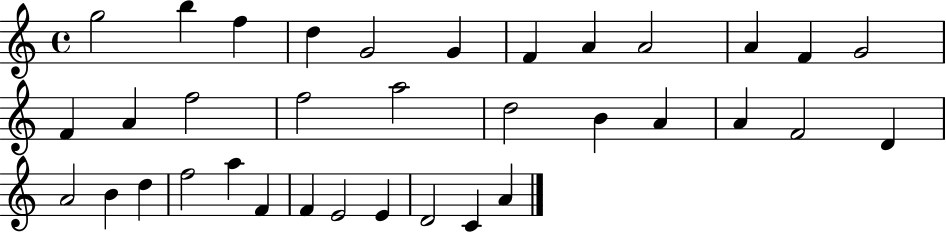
{
  \clef treble
  \time 4/4
  \defaultTimeSignature
  \key c \major
  g''2 b''4 f''4 | d''4 g'2 g'4 | f'4 a'4 a'2 | a'4 f'4 g'2 | \break f'4 a'4 f''2 | f''2 a''2 | d''2 b'4 a'4 | a'4 f'2 d'4 | \break a'2 b'4 d''4 | f''2 a''4 f'4 | f'4 e'2 e'4 | d'2 c'4 a'4 | \break \bar "|."
}